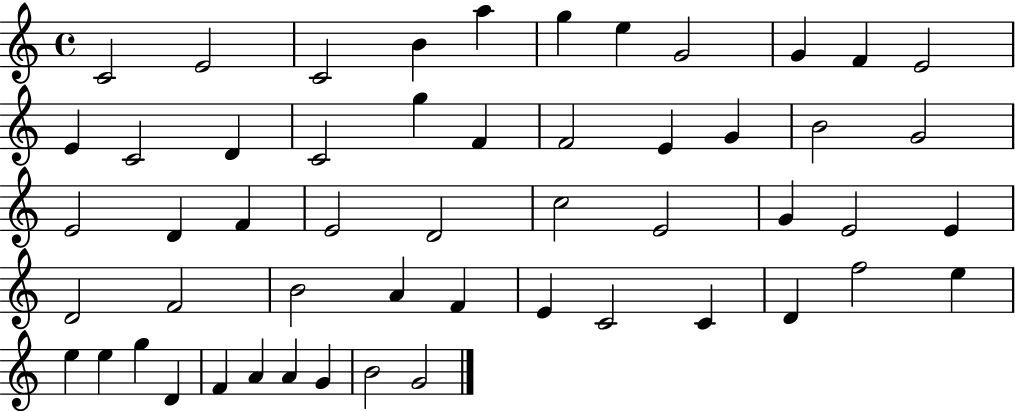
{
  \clef treble
  \time 4/4
  \defaultTimeSignature
  \key c \major
  c'2 e'2 | c'2 b'4 a''4 | g''4 e''4 g'2 | g'4 f'4 e'2 | \break e'4 c'2 d'4 | c'2 g''4 f'4 | f'2 e'4 g'4 | b'2 g'2 | \break e'2 d'4 f'4 | e'2 d'2 | c''2 e'2 | g'4 e'2 e'4 | \break d'2 f'2 | b'2 a'4 f'4 | e'4 c'2 c'4 | d'4 f''2 e''4 | \break e''4 e''4 g''4 d'4 | f'4 a'4 a'4 g'4 | b'2 g'2 | \bar "|."
}